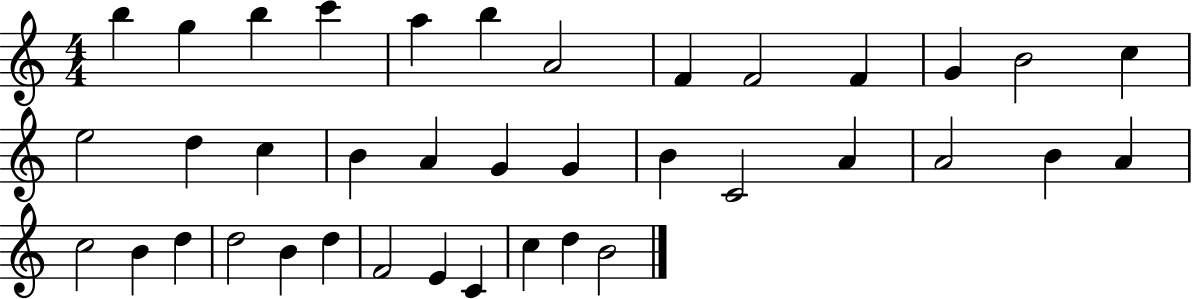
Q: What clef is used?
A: treble